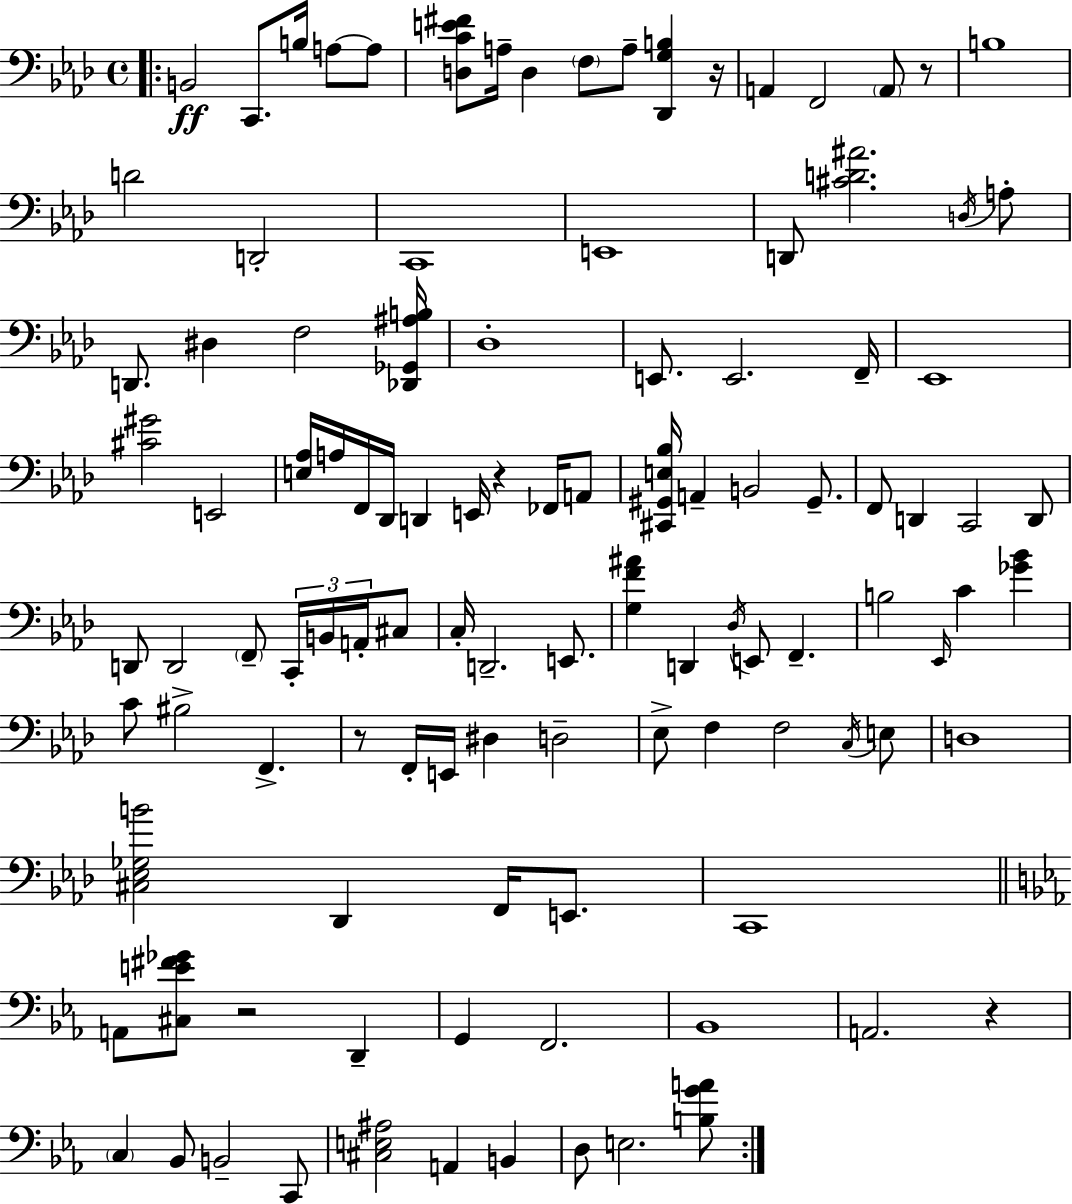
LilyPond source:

{
  \clef bass
  \time 4/4
  \defaultTimeSignature
  \key aes \major
  \repeat volta 2 { \bar ".|:" b,2\ff c,8. b16 a8~ a8 | <d c' e' fis'>8 a16-- d4 \parenthesize f8 a8-- <des, g b>4 r16 | a,4 f,2 \parenthesize a,8 r8 | b1 | \break d'2 d,2-. | c,1 | e,1 | d,8 <cis' d' ais'>2. \acciaccatura { d16 } a8-. | \break d,8. dis4 f2 <des, ges, ais b>16 | des1-. | e,8. e,2. f,16-- | ees,1 | \break <cis' gis'>2 e,2 | <e aes>16 a16 f,16 des,16 d,4 e,16 r4 fes,16 a,8 | <cis, gis, e bes>16 a,4-- b,2 gis,8.-- | f,8 d,4 c,2 d,8 | \break d,8 d,2 \parenthesize f,8-- \tuplet 3/2 { c,16-. b,16 a,16-. } cis8 | c16-. d,2.-- e,8. | <g f' ais'>4 d,4 \acciaccatura { des16 } e,8 f,4.-- | b2 \grace { ees,16 } c'4 <ges' bes'>4 | \break c'8 bis2-> f,4.-> | r8 f,16-. e,16 dis4 d2-- | ees8-> f4 f2 \acciaccatura { c16 } e8 | d1 | \break <cis ees ges b'>2 des,4 f,16 e,8. | c,1 | \bar "||" \break \key ees \major a,8 <cis e' fis' ges'>8 r2 d,4-- | g,4 f,2. | bes,1 | a,2. r4 | \break \parenthesize c4 bes,8 b,2-- c,8 | <cis e ais>2 a,4 b,4 | d8 e2. <b g' a'>8 | }
}